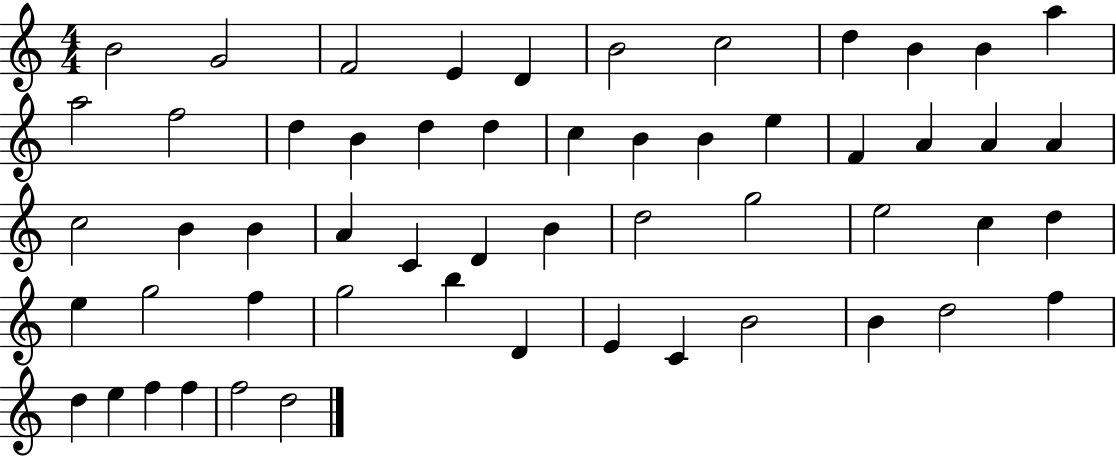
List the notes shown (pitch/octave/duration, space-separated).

B4/h G4/h F4/h E4/q D4/q B4/h C5/h D5/q B4/q B4/q A5/q A5/h F5/h D5/q B4/q D5/q D5/q C5/q B4/q B4/q E5/q F4/q A4/q A4/q A4/q C5/h B4/q B4/q A4/q C4/q D4/q B4/q D5/h G5/h E5/h C5/q D5/q E5/q G5/h F5/q G5/h B5/q D4/q E4/q C4/q B4/h B4/q D5/h F5/q D5/q E5/q F5/q F5/q F5/h D5/h